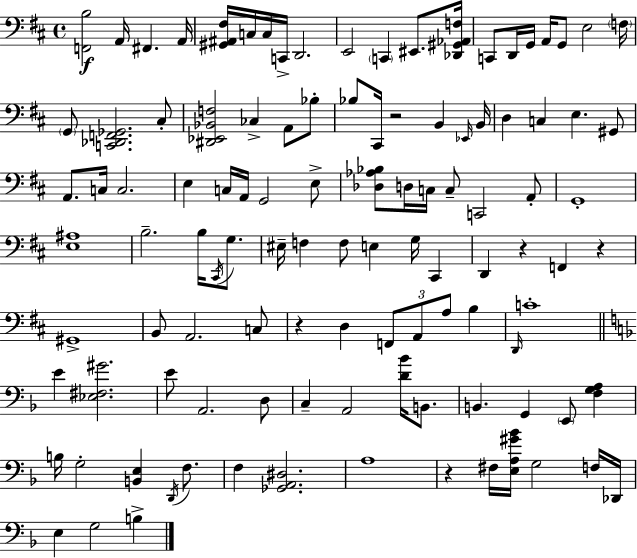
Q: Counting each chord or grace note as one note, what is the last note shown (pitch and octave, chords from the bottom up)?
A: B3